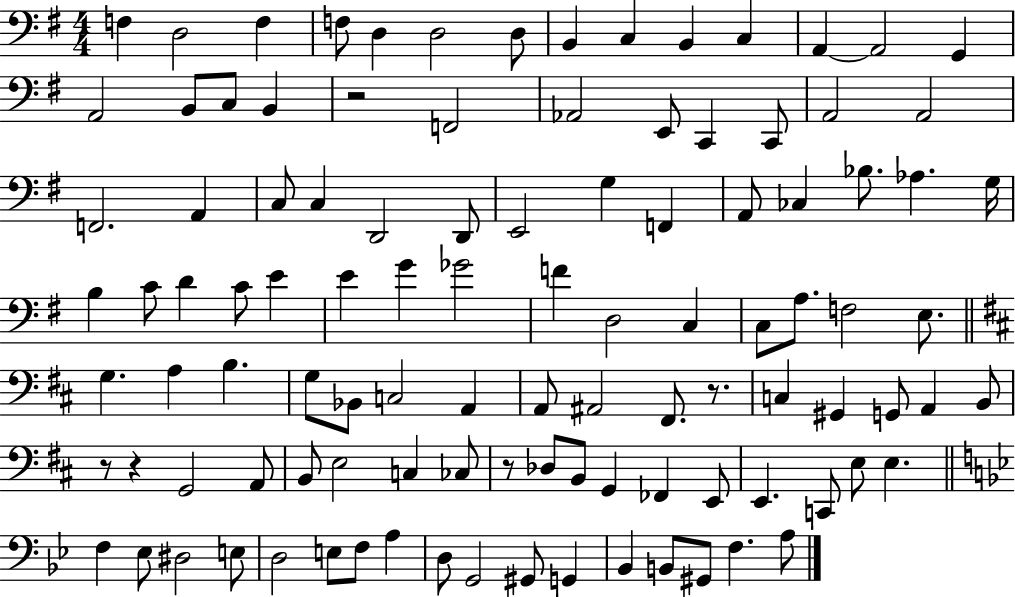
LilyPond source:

{
  \clef bass
  \numericTimeSignature
  \time 4/4
  \key g \major
  f4 d2 f4 | f8 d4 d2 d8 | b,4 c4 b,4 c4 | a,4~ a,2 g,4 | \break a,2 b,8 c8 b,4 | r2 f,2 | aes,2 e,8 c,4 c,8 | a,2 a,2 | \break f,2. a,4 | c8 c4 d,2 d,8 | e,2 g4 f,4 | a,8 ces4 bes8. aes4. g16 | \break b4 c'8 d'4 c'8 e'4 | e'4 g'4 ges'2 | f'4 d2 c4 | c8 a8. f2 e8. | \break \bar "||" \break \key d \major g4. a4 b4. | g8 bes,8 c2 a,4 | a,8 ais,2 fis,8. r8. | c4 gis,4 g,8 a,4 b,8 | \break r8 r4 g,2 a,8 | b,8 e2 c4 ces8 | r8 des8 b,8 g,4 fes,4 e,8 | e,4. c,8 e8 e4. | \break \bar "||" \break \key bes \major f4 ees8 dis2 e8 | d2 e8 f8 a4 | d8 g,2 gis,8 g,4 | bes,4 b,8 gis,8 f4. a8 | \break \bar "|."
}